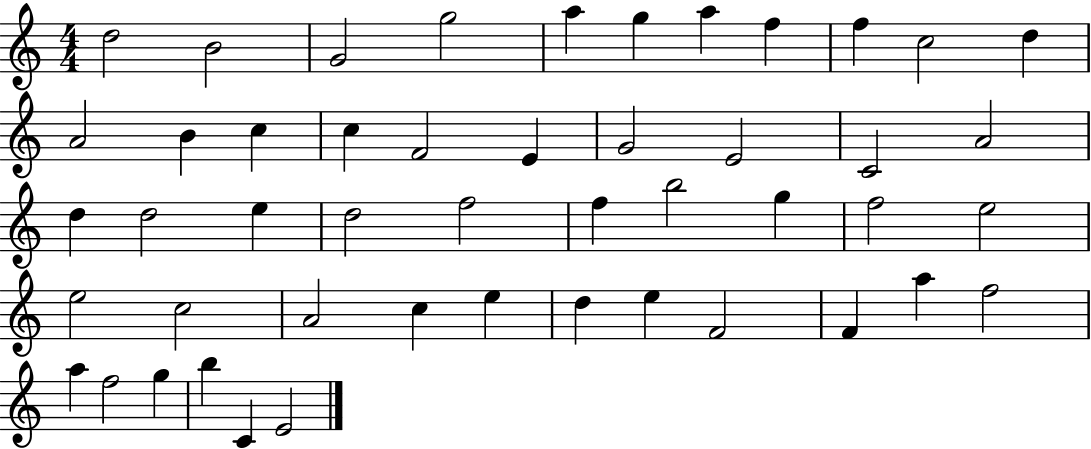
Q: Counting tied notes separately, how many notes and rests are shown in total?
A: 48